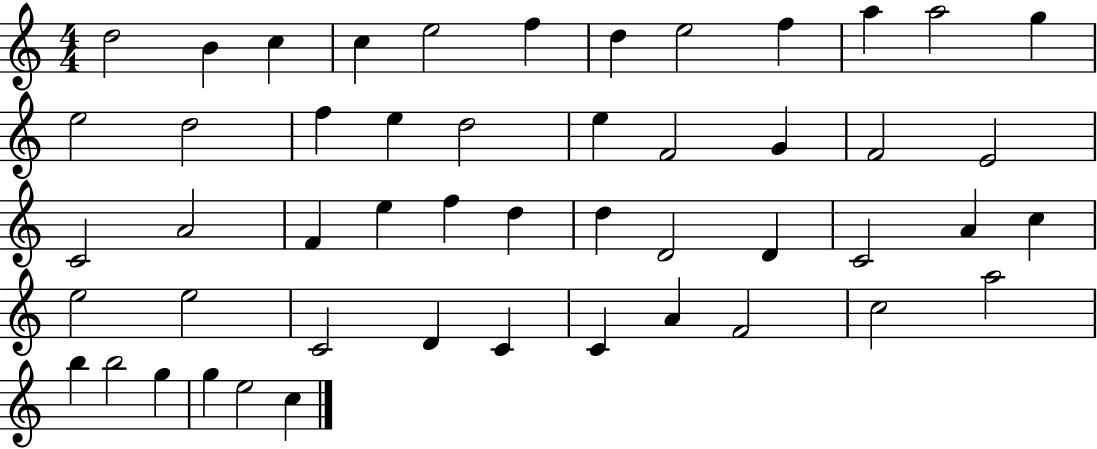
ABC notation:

X:1
T:
M:4/4
L:1/8
K:C
d4 B2 c2 | c2 e4 f2 | d2 e4 f2 | a2 a4 g2 |
e4 d4 | f2 e2 d4 | e2 F4 G2 | F4 E4 |
C4 A4 | F2 e2 f2 d2 | d2 D4 D2 | C4 A2 c2 |
e4 e4 | C4 D2 C2 | C2 A2 F4 | c4 a4 |
b2 b4 g2 | g2 e4 c2 |]